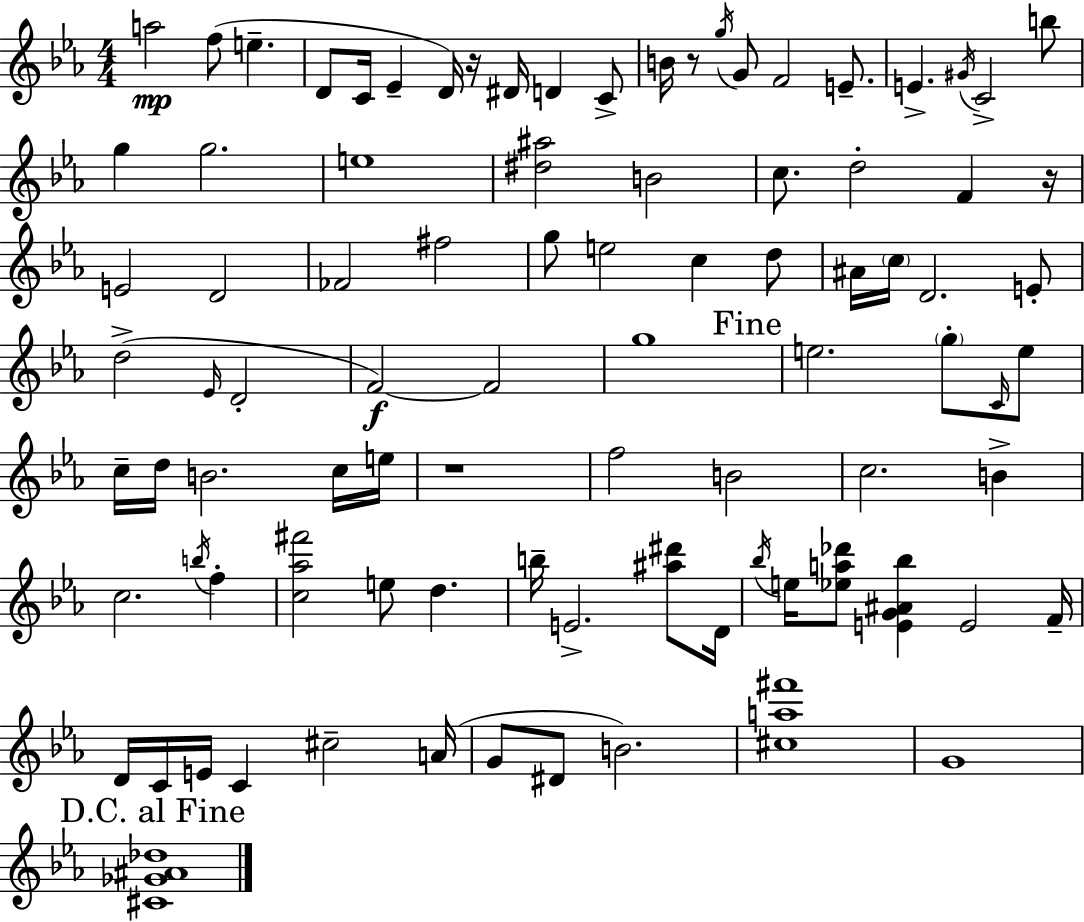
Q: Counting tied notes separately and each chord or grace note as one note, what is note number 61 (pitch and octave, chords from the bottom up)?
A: F5